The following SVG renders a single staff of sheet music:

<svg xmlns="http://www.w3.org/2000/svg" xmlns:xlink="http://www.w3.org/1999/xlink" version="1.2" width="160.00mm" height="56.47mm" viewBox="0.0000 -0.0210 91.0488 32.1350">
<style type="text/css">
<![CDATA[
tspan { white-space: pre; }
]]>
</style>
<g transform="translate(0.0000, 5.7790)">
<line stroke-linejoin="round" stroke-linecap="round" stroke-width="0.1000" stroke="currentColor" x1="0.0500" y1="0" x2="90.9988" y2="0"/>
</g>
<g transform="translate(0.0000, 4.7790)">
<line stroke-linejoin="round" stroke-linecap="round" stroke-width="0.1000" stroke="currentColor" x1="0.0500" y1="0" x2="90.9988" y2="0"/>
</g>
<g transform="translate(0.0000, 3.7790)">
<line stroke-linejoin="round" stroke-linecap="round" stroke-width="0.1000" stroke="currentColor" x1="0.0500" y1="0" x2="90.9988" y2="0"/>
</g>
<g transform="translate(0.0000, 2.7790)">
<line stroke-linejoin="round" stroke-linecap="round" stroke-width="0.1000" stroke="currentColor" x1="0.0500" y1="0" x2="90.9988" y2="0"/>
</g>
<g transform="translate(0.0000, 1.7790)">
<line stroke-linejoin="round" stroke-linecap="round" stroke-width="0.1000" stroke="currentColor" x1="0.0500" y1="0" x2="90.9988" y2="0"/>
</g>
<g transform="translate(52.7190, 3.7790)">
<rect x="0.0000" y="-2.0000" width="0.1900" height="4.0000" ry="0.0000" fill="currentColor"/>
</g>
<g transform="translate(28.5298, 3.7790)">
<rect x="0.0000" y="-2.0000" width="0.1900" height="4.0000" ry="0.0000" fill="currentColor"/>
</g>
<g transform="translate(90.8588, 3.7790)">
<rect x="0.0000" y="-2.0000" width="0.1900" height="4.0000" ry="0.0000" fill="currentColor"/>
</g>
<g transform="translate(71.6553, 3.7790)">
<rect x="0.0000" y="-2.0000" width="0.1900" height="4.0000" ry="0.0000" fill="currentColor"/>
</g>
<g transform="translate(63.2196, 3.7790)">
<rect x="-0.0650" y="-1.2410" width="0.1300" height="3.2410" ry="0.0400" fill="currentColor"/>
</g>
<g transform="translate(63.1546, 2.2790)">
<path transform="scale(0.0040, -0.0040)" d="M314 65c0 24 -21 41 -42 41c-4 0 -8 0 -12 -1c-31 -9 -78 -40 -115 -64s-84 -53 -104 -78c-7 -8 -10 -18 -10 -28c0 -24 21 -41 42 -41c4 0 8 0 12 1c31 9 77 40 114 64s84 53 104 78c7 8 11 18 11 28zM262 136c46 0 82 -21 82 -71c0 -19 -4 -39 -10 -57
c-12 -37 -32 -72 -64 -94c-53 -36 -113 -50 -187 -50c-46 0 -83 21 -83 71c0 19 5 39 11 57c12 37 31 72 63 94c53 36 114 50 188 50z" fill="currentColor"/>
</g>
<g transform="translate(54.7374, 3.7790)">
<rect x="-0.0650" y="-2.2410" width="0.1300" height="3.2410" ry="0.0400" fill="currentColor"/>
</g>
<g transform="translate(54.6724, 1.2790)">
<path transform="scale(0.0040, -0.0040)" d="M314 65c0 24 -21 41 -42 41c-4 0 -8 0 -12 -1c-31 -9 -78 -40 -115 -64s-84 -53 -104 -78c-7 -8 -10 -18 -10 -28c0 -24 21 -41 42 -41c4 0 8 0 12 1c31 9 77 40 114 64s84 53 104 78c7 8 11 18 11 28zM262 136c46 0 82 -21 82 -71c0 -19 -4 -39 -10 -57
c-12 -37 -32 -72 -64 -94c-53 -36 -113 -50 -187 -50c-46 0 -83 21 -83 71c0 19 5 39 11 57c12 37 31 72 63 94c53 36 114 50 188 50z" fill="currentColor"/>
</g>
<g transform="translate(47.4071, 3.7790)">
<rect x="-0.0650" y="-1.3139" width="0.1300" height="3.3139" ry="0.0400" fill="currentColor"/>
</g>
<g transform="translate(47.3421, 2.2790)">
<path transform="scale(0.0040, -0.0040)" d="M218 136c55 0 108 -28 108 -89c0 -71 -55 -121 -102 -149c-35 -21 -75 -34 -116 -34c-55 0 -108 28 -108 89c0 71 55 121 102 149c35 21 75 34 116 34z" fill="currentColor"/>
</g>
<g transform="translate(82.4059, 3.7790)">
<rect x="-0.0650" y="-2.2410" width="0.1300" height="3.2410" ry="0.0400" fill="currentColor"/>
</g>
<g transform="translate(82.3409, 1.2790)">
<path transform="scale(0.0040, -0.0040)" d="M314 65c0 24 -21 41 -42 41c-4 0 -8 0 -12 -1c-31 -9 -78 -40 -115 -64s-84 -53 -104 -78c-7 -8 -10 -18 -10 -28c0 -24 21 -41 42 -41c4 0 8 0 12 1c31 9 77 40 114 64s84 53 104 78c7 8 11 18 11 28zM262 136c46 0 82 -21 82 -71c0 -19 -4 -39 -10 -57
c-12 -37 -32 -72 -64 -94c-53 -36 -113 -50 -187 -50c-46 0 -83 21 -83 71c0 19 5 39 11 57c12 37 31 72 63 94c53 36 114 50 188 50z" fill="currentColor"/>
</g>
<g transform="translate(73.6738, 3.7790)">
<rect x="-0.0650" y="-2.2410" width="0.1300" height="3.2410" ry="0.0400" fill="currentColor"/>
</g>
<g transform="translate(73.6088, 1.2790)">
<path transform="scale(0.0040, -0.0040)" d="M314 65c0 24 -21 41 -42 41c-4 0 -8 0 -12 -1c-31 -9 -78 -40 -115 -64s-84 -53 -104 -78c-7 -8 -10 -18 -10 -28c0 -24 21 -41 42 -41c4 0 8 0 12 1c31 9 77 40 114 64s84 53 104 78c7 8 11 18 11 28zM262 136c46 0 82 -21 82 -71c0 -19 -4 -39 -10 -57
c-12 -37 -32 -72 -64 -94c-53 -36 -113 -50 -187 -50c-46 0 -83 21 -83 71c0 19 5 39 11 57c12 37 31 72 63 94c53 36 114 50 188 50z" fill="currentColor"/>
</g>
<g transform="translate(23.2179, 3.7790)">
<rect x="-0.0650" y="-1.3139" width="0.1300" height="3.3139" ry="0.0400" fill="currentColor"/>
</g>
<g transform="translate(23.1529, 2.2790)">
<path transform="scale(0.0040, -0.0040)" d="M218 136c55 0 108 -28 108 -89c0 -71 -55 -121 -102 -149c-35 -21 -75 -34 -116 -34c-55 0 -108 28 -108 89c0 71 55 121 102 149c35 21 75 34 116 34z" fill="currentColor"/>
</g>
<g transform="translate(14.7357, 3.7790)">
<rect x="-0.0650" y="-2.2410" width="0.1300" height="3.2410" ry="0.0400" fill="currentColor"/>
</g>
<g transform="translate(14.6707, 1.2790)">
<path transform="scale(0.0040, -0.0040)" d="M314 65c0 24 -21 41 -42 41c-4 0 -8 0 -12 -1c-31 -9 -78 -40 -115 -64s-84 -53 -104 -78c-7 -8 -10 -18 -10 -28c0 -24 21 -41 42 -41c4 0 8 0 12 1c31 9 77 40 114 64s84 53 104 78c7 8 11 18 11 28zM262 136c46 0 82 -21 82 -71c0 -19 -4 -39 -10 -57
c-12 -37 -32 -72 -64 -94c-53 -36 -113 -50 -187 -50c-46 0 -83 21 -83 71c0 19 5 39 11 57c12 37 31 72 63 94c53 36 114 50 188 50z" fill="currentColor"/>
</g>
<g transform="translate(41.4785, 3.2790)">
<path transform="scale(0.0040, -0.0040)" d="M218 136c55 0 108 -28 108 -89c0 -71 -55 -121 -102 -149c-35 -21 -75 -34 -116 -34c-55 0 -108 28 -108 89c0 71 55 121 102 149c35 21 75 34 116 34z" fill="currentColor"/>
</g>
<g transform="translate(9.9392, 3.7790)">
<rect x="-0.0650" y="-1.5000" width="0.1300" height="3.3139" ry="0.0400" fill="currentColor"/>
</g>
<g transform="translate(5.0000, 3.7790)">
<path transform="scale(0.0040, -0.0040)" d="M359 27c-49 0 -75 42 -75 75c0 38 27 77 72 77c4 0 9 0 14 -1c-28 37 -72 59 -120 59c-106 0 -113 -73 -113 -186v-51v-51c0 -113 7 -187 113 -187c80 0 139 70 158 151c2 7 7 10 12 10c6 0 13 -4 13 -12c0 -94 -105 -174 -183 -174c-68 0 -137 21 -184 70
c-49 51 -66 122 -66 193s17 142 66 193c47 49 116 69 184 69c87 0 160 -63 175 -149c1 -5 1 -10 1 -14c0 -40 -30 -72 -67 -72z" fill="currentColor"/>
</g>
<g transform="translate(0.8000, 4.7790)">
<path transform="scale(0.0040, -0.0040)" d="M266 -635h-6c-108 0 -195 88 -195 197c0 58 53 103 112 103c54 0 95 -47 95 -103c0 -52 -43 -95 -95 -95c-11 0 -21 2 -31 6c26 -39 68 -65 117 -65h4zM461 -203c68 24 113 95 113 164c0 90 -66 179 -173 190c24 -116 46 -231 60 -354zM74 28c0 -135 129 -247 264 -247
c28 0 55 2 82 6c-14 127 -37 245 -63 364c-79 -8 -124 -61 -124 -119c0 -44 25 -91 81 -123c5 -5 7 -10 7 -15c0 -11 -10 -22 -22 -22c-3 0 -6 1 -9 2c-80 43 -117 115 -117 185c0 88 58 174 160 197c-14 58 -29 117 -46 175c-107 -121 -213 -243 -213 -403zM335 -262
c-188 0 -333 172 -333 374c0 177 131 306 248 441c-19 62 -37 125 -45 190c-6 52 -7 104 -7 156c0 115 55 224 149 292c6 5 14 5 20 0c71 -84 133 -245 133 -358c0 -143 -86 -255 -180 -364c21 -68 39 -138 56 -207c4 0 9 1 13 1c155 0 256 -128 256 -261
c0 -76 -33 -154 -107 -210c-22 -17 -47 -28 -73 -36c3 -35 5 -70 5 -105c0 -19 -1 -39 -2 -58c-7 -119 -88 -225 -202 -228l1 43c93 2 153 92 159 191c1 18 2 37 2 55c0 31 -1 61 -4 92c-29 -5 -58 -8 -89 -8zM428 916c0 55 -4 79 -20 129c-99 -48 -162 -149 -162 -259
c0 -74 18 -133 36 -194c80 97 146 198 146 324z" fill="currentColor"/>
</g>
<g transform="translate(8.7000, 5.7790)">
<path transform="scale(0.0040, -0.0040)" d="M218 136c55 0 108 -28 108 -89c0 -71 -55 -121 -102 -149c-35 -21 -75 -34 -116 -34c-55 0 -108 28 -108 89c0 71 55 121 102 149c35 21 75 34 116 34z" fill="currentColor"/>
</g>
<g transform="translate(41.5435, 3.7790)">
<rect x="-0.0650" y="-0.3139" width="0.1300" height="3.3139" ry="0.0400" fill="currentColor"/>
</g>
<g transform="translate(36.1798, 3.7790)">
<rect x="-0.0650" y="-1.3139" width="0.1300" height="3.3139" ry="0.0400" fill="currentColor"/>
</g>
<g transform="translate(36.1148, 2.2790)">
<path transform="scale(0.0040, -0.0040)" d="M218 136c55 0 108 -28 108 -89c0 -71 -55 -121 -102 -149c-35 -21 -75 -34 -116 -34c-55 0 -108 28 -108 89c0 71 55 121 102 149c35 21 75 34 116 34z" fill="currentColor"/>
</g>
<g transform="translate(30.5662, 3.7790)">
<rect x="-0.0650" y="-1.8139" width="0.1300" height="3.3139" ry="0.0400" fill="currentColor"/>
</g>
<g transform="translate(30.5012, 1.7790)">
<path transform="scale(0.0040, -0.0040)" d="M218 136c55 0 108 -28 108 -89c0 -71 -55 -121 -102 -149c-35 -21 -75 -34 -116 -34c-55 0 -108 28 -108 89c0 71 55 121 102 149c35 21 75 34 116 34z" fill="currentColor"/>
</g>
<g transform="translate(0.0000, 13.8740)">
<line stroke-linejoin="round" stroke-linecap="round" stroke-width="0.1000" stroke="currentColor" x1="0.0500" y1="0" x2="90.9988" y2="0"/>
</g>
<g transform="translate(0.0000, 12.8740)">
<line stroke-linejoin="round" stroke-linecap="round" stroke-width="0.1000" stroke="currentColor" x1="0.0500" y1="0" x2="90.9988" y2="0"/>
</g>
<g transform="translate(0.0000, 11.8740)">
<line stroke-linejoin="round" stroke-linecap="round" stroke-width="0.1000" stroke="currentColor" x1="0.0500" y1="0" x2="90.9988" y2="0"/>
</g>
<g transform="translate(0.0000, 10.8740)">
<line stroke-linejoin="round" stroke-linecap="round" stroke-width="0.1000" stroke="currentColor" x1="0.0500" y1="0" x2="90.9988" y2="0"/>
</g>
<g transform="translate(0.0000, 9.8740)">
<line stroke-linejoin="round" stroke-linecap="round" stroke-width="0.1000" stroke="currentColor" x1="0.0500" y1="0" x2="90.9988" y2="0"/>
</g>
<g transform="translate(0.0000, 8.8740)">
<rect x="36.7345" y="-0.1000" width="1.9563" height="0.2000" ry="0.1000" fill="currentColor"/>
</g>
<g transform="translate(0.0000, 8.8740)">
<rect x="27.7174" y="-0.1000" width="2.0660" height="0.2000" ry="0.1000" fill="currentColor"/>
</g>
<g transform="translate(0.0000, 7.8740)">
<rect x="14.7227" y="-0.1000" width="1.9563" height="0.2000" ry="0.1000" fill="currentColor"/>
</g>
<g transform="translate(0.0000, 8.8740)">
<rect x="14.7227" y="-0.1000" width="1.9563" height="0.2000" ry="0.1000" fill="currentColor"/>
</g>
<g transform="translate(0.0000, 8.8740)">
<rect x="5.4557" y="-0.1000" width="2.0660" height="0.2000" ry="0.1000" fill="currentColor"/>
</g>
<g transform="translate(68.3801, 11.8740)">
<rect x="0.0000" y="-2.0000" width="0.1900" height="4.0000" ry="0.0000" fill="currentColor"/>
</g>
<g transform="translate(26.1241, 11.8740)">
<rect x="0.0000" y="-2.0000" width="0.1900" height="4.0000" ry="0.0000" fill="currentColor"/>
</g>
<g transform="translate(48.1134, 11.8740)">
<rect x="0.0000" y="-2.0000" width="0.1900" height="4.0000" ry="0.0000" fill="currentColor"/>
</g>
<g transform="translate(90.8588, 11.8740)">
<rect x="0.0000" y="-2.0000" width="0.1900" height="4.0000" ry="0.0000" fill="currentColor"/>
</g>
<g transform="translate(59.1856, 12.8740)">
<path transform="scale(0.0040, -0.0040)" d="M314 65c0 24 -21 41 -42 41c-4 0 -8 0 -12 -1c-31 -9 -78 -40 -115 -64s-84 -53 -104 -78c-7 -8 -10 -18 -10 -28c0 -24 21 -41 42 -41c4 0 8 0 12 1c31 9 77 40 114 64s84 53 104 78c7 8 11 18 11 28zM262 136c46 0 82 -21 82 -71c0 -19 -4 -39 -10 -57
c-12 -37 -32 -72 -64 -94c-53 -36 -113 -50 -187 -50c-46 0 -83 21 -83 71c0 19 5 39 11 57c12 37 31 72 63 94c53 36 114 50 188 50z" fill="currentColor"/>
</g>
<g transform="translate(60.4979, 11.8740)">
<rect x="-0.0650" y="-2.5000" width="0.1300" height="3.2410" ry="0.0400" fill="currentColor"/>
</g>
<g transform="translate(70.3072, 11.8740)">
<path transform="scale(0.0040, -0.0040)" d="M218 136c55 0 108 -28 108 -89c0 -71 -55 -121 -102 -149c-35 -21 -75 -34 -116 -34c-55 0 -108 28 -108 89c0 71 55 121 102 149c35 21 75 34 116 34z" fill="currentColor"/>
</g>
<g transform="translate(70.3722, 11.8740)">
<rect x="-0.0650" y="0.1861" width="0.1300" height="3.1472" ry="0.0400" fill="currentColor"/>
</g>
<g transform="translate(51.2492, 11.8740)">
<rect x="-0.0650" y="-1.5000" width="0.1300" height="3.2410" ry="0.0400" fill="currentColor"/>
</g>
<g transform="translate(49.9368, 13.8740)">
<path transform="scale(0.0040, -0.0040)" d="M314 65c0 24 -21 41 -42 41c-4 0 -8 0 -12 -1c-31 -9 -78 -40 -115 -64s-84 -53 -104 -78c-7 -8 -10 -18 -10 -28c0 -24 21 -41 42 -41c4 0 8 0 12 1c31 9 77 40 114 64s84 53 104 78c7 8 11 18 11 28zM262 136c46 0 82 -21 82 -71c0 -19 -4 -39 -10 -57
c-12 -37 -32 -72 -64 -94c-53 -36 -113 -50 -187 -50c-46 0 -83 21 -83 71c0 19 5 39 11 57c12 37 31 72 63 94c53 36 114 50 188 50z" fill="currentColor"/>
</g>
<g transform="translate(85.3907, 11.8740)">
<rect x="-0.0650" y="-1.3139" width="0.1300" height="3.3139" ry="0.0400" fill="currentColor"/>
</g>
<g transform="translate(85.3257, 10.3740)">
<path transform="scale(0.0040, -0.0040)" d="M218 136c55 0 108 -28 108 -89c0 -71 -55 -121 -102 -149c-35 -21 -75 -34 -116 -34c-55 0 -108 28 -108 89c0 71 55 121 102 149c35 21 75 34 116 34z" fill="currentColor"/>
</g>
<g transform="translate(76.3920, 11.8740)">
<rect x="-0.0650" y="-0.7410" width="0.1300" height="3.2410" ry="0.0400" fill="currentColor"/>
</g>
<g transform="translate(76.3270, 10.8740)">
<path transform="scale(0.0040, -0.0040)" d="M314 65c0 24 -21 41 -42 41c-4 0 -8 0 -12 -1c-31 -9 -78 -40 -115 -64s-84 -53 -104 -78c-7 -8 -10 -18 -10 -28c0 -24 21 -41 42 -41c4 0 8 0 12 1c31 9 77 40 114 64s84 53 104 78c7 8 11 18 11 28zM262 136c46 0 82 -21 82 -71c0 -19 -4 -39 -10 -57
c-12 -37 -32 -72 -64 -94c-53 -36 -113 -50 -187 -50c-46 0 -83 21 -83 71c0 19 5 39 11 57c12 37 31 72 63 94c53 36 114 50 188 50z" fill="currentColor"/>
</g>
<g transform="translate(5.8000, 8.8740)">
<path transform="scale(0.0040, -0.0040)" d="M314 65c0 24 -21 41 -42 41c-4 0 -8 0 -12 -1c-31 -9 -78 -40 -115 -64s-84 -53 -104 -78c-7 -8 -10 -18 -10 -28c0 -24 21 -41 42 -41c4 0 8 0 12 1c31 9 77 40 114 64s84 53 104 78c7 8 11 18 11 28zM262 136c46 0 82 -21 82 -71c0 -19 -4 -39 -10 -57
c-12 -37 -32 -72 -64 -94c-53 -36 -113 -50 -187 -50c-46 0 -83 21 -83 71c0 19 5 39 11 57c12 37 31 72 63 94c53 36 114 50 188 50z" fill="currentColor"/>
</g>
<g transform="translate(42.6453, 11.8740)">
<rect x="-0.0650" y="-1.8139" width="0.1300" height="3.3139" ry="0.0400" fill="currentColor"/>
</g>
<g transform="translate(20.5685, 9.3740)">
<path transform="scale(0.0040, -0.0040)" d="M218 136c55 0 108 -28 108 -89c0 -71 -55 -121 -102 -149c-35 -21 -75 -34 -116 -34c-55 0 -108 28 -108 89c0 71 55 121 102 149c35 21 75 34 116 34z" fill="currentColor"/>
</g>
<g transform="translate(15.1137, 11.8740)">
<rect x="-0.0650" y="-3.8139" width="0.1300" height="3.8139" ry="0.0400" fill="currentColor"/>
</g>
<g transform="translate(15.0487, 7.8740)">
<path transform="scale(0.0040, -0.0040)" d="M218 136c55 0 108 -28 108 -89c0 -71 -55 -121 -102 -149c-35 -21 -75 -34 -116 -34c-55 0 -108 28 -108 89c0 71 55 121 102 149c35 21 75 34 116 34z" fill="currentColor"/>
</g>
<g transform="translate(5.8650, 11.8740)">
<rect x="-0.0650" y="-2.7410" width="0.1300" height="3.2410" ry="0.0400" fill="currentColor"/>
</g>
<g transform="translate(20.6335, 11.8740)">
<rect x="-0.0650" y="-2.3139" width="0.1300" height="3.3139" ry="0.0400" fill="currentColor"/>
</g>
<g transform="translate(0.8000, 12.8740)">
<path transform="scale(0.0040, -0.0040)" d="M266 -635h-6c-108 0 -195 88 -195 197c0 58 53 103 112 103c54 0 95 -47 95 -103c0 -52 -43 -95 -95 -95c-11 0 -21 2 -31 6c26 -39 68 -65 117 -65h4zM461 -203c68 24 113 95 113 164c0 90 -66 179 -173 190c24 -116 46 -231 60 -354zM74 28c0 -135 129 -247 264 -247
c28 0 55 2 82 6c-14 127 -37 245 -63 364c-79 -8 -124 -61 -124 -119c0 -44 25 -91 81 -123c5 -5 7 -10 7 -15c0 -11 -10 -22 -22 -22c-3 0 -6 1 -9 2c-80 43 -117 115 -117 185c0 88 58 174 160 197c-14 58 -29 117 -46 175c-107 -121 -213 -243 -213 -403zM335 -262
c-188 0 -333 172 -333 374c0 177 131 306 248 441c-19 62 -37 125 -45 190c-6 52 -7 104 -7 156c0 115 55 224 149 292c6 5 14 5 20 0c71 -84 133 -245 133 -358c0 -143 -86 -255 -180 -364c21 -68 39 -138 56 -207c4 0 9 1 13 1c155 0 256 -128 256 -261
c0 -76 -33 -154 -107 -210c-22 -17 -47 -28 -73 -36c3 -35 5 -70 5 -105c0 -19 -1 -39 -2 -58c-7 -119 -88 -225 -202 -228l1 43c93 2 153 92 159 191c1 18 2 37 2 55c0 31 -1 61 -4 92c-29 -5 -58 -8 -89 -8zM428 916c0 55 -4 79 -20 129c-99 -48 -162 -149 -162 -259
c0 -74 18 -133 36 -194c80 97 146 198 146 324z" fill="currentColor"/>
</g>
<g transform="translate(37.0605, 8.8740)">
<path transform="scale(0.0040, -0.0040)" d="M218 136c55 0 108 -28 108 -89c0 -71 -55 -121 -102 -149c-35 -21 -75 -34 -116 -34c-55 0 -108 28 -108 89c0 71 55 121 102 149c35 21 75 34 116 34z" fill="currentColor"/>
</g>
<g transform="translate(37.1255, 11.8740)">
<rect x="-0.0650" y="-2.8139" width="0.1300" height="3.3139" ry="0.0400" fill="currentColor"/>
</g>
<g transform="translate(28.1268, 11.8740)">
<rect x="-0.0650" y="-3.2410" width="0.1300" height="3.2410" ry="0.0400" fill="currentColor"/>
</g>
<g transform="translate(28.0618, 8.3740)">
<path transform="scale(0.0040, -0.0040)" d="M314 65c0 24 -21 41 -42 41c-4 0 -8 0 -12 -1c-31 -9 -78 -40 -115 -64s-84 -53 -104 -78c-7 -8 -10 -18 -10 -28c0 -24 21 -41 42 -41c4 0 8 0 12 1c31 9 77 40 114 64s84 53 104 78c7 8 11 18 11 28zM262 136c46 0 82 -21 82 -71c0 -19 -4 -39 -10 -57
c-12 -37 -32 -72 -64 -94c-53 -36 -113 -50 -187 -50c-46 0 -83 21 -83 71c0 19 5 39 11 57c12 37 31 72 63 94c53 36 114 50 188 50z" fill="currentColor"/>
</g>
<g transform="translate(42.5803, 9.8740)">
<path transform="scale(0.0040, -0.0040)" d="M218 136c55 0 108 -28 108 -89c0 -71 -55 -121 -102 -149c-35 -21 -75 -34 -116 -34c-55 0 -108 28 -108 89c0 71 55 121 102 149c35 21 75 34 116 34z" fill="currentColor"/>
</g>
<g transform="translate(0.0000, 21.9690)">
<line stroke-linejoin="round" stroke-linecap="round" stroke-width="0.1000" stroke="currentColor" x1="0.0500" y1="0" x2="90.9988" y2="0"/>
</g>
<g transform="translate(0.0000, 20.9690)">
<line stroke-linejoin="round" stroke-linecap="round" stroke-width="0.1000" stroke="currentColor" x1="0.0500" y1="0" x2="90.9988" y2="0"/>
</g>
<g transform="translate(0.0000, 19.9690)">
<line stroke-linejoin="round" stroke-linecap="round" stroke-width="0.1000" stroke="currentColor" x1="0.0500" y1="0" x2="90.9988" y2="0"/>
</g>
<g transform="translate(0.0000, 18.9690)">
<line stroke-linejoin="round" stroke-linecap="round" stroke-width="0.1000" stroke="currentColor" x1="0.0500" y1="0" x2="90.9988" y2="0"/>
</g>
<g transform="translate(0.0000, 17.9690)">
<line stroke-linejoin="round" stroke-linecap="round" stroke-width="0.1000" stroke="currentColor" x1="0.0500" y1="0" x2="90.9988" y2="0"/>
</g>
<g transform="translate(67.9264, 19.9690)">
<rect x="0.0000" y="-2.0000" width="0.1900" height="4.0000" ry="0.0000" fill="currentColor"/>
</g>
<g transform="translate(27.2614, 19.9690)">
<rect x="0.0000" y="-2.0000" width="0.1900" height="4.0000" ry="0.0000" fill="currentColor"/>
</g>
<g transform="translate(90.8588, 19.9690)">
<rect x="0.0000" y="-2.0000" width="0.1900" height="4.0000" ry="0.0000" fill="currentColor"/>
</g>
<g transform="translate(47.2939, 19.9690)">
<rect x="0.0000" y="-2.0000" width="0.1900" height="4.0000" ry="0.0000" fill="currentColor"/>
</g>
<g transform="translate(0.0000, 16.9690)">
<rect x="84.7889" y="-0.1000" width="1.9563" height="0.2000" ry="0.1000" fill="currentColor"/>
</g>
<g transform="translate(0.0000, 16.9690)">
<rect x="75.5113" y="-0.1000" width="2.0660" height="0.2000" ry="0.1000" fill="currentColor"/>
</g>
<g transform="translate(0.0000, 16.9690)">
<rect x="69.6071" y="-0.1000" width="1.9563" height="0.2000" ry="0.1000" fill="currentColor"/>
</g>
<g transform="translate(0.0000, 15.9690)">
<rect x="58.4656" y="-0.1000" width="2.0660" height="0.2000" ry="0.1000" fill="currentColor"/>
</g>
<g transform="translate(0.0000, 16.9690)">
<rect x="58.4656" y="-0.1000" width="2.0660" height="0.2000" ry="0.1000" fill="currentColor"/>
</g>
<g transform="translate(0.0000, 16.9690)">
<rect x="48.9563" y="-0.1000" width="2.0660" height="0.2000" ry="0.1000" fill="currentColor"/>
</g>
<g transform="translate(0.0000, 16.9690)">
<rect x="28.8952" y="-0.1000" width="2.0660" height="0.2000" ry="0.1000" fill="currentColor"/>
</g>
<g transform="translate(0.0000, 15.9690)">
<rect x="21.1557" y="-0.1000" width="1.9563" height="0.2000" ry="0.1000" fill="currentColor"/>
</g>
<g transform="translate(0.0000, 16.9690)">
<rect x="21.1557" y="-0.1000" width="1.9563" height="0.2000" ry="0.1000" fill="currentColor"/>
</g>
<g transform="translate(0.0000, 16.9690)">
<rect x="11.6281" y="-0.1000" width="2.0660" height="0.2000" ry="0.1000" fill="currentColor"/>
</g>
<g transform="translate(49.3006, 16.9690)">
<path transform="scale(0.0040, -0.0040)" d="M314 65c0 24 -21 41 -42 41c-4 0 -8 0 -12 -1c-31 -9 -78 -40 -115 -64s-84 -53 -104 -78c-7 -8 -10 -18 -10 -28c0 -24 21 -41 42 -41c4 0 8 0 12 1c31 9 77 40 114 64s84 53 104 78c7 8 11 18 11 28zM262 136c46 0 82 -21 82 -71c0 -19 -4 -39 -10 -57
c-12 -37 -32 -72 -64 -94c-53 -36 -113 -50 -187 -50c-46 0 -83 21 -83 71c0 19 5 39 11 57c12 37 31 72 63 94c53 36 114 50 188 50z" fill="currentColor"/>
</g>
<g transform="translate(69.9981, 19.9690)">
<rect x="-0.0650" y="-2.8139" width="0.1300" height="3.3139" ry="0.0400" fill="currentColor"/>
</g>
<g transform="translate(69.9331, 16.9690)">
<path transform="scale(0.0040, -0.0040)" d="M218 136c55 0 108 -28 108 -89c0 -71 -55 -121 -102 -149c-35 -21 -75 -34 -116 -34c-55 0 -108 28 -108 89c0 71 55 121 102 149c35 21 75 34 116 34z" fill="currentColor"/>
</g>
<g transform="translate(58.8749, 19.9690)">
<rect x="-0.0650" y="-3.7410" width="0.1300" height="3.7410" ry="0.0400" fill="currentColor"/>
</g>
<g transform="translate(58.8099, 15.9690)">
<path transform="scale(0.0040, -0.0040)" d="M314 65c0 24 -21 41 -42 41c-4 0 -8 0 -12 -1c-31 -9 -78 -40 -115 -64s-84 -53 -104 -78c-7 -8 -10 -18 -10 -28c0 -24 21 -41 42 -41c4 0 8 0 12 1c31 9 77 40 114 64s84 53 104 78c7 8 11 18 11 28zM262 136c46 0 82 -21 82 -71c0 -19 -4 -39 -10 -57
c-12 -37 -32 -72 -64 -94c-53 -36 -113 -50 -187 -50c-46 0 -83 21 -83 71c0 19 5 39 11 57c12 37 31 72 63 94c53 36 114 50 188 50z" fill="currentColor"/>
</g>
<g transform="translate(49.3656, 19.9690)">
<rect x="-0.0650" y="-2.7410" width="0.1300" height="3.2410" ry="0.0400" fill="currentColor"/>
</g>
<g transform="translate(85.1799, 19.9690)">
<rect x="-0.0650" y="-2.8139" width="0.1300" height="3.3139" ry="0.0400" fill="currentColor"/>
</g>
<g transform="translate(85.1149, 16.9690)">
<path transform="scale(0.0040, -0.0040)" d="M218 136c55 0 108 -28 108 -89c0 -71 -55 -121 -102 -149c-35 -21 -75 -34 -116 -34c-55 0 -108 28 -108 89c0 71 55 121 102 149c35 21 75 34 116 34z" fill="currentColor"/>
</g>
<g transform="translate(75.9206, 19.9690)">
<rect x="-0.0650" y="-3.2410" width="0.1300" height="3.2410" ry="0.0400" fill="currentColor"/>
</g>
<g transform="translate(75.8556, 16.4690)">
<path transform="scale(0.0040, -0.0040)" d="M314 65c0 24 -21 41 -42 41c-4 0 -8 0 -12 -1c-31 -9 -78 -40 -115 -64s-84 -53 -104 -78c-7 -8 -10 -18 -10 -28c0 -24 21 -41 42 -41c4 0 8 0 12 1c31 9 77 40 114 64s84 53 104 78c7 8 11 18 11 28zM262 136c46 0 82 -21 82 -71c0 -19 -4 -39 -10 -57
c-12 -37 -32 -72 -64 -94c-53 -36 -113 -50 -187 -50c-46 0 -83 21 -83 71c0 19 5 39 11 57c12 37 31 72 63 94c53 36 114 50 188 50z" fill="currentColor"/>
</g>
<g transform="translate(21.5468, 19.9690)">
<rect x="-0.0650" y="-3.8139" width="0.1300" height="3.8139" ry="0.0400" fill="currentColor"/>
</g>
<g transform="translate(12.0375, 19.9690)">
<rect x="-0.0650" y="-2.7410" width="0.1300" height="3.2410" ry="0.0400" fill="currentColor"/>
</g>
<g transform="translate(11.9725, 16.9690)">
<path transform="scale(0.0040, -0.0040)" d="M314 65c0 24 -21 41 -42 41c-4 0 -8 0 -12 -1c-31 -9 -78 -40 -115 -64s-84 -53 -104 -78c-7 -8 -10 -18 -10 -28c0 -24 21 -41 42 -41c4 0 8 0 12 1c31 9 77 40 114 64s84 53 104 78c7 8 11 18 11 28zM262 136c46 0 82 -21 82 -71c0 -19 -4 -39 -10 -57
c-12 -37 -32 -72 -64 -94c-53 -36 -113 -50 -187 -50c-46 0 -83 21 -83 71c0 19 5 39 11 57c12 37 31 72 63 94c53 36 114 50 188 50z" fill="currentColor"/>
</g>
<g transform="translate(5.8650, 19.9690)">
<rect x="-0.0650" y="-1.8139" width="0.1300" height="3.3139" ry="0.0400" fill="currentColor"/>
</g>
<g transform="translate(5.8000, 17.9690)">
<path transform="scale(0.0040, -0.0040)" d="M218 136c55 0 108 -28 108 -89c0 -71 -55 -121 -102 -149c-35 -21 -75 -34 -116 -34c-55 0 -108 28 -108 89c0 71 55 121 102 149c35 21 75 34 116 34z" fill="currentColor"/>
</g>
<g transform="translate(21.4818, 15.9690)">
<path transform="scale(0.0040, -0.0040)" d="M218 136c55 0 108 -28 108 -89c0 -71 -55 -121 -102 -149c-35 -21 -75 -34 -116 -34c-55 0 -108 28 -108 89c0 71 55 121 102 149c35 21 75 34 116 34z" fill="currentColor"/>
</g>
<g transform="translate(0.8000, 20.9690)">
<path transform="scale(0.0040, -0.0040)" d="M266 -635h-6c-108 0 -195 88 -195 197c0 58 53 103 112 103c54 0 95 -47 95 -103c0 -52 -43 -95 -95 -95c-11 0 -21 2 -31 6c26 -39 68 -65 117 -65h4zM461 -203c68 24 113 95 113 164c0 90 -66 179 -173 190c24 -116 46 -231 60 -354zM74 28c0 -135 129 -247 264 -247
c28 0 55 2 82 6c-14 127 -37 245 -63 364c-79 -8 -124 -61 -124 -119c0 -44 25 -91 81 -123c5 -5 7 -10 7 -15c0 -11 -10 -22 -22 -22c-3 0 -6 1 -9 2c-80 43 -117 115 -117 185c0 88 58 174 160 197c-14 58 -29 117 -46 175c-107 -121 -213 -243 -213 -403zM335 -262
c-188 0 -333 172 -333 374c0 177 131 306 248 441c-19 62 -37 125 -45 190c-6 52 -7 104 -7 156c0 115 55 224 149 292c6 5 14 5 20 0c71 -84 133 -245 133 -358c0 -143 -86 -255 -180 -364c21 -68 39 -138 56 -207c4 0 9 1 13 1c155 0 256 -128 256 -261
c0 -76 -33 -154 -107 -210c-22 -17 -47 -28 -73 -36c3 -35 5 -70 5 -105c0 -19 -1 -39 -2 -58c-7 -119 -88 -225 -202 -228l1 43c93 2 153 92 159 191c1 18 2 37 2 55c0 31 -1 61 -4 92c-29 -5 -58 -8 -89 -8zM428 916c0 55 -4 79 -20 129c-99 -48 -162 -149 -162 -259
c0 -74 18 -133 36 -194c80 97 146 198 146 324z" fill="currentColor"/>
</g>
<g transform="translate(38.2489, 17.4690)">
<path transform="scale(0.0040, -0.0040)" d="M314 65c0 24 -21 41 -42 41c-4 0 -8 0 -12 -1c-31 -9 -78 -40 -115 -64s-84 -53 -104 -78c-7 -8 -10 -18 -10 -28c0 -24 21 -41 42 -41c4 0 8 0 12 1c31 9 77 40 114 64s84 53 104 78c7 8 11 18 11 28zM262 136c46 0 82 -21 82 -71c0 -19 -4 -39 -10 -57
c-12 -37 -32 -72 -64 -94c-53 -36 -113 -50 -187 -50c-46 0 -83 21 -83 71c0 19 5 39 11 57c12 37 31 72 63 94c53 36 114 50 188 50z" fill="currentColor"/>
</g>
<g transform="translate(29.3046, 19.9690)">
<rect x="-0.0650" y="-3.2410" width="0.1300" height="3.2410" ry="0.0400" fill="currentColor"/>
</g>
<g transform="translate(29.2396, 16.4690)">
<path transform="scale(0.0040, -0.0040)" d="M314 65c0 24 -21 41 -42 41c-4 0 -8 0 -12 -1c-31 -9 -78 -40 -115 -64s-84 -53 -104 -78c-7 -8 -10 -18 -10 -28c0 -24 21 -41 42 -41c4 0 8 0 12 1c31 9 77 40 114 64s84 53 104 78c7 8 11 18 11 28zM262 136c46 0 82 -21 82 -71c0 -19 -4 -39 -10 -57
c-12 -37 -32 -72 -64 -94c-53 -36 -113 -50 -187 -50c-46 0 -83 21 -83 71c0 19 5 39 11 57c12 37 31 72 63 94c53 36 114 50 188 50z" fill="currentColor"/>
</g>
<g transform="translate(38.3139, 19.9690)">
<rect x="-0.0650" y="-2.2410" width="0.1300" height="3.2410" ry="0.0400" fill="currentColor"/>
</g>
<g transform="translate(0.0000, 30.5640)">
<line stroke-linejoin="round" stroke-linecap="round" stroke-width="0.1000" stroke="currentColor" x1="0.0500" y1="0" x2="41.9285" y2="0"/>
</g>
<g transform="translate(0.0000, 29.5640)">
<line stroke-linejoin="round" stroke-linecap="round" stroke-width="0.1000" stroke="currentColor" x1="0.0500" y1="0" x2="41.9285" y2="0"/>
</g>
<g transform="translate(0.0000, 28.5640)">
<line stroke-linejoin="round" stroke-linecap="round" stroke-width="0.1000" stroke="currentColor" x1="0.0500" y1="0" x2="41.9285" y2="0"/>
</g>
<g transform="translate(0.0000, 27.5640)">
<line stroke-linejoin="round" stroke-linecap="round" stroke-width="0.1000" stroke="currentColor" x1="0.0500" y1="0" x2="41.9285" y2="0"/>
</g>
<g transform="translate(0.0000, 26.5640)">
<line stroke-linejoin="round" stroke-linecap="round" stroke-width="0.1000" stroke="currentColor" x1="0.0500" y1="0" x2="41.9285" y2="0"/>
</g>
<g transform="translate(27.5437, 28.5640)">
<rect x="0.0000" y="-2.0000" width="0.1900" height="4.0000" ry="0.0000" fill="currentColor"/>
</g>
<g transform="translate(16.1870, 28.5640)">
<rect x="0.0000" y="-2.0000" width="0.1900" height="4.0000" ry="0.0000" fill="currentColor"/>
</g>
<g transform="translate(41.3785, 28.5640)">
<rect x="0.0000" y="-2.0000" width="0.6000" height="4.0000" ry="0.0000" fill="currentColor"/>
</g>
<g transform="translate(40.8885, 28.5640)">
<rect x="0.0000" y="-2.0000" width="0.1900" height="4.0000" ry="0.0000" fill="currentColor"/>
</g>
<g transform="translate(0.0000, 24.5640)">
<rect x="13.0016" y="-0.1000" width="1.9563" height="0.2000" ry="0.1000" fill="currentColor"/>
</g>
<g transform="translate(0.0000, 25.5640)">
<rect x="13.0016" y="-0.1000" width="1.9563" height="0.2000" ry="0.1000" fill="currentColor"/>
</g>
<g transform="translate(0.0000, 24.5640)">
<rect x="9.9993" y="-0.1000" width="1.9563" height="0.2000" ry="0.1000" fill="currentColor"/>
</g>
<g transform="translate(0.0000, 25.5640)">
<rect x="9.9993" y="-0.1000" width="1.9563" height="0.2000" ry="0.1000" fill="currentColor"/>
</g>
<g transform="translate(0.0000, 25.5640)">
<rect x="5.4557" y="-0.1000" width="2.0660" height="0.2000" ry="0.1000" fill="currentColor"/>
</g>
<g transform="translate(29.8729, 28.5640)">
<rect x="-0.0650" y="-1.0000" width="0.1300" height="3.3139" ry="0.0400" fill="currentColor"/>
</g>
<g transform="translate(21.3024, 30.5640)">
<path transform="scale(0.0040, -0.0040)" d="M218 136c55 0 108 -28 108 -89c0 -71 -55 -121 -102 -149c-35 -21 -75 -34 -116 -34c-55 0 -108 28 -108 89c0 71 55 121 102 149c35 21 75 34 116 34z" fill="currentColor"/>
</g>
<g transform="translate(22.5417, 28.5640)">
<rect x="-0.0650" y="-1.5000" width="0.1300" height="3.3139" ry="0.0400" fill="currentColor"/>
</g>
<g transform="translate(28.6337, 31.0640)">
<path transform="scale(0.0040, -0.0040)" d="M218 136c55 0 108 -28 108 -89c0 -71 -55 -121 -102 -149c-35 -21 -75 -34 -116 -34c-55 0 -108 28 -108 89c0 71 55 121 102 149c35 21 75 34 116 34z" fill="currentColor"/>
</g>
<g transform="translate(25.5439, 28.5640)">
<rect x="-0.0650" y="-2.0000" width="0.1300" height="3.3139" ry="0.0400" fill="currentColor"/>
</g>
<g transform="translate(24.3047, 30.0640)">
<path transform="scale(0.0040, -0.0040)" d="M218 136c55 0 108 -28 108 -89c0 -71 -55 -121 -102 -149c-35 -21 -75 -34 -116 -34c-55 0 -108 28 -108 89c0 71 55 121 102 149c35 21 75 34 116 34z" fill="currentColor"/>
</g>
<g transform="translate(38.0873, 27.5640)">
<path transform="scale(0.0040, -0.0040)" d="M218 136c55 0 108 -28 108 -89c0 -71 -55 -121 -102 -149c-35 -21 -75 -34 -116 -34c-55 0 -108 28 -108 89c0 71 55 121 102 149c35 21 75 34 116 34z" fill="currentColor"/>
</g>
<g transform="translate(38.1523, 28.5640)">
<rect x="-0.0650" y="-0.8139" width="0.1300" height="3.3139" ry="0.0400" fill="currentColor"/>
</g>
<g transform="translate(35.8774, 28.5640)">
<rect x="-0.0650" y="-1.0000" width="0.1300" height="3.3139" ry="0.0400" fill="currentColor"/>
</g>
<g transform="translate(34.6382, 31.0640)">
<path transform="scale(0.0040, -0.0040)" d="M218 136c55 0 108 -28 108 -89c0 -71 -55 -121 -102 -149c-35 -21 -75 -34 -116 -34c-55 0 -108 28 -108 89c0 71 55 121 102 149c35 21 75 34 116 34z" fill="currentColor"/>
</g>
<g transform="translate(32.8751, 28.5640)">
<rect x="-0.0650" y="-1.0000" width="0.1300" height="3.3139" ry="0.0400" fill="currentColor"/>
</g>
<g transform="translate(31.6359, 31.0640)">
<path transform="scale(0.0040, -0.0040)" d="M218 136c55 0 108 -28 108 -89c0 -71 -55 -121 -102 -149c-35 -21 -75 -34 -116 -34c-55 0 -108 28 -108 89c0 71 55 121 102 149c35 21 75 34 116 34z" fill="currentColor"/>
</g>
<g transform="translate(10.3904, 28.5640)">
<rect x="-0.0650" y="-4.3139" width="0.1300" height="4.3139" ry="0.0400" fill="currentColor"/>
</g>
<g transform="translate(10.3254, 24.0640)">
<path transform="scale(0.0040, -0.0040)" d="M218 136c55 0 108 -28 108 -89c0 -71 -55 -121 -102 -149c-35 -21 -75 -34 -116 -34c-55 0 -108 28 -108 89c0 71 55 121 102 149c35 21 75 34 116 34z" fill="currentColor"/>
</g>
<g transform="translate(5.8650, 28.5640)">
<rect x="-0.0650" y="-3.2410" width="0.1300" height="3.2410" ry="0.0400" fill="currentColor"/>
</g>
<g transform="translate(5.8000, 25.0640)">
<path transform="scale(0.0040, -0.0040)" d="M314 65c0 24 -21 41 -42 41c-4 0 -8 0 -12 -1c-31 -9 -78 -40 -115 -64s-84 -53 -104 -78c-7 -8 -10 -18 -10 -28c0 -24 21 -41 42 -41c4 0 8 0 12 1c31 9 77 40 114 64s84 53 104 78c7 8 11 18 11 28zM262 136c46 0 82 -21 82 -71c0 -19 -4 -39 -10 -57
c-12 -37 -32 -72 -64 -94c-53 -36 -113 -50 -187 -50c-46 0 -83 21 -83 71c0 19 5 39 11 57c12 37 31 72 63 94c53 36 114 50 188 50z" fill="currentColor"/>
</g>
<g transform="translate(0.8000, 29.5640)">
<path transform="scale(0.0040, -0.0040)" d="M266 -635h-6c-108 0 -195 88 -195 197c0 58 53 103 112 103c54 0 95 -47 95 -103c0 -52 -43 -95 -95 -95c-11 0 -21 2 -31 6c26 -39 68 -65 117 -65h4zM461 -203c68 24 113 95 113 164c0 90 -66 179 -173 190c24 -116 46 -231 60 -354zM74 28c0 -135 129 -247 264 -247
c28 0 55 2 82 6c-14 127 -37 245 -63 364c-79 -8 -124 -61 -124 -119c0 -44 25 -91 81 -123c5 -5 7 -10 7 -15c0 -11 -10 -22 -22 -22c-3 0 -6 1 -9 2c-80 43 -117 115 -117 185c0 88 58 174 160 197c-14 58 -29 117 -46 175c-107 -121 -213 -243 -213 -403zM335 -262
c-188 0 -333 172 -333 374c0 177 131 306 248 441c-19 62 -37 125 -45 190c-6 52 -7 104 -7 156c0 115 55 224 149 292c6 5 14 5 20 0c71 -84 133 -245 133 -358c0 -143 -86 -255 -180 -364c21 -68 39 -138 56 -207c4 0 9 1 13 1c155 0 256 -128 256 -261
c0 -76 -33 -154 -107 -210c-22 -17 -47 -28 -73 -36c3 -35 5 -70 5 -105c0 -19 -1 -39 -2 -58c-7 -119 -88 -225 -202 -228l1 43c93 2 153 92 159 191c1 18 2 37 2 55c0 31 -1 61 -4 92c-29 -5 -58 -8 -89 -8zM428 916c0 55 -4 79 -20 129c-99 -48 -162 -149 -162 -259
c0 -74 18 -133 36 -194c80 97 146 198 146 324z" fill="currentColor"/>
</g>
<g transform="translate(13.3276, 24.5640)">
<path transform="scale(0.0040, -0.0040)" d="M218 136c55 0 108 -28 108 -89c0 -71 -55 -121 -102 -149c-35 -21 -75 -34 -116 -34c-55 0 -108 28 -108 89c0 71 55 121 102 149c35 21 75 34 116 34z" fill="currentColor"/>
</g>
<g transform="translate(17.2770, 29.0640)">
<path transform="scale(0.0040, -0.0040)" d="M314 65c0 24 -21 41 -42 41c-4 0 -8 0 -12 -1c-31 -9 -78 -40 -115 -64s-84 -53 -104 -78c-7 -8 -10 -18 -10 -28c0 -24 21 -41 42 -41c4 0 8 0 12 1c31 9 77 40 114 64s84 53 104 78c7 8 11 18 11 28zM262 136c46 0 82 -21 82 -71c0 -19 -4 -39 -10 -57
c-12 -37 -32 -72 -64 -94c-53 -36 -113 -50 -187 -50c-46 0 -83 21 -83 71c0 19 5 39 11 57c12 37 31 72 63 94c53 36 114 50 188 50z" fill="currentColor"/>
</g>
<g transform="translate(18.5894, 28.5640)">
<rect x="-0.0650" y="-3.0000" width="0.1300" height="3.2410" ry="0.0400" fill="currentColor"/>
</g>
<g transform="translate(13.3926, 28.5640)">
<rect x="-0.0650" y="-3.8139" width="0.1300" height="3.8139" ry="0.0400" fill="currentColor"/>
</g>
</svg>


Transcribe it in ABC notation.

X:1
T:
M:C
L:1/8
K:C
E2 g4 e2 | f2 e2 c2 e2 | g4 e4 | g4 g4 |
a4 c'2 g2 | b4 a2 f2 | E4 G4 | B2 d4 e2 |
f2 a4 c'2 | b4 g4 | a4 c'4 | a2 b4 a2 |
b4 d'2 c'2 | A4 E2 F2 | D2 D2 D2 d2 |]